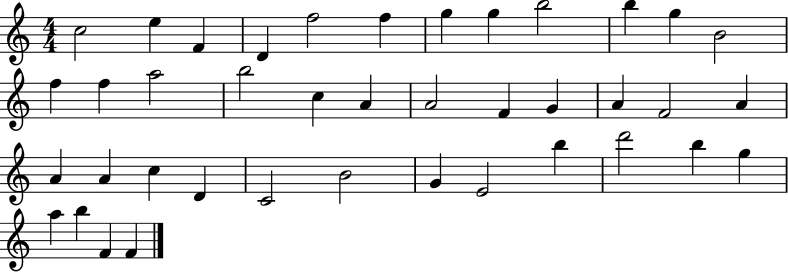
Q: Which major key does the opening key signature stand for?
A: C major